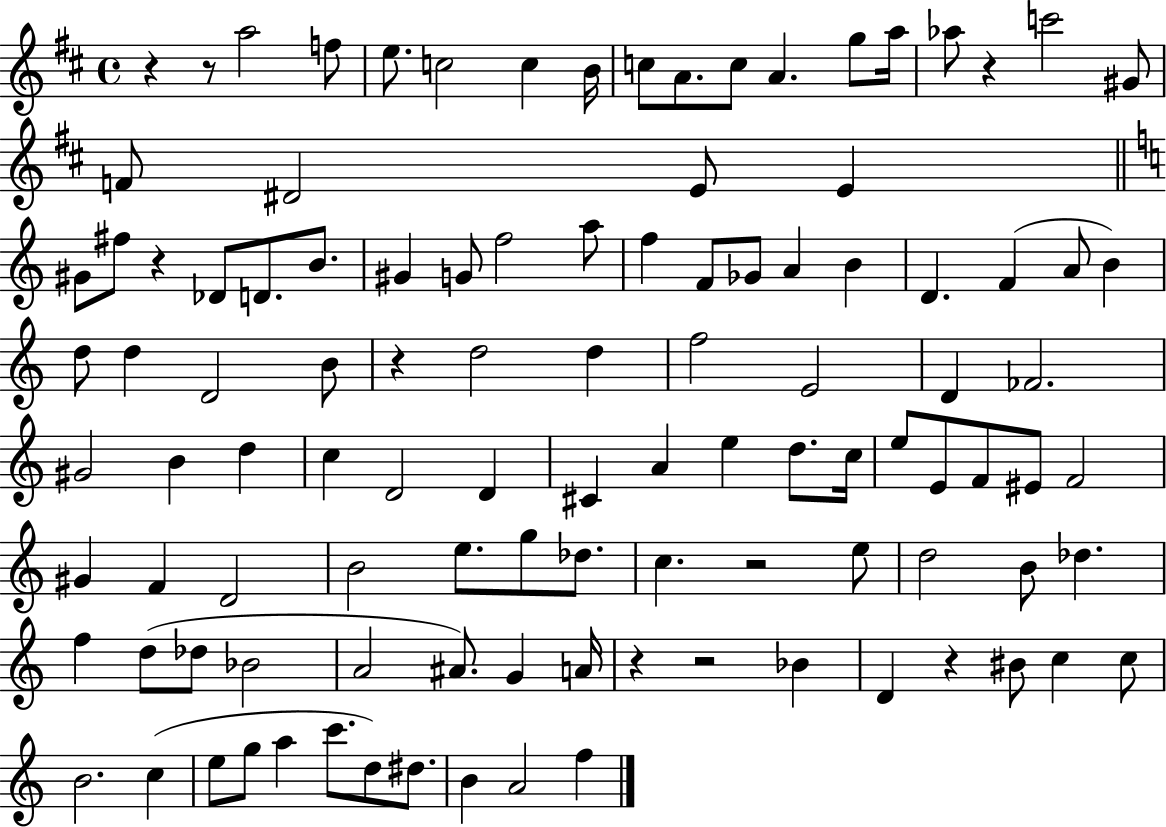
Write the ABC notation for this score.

X:1
T:
M:C
L:1/8
K:D
z2 z a4 =f | e3/2 =c4 =c2 B/2 | =c A3/2 =c A3 g a/2 | _a z2 =c'4 ^G |
=F ^D4 E E2 ||
K:C
^G ^f z2 _D =D3/2 B3/2 | ^G2 =G f4 a | f2 F _G A2 B2 | D3 (F2 A B2) |
d d2 D4 B | z2 d4 d2 | f4 E4 | D2 _F6 |
^G4 B2 d2 | c2 D4 D2 | ^C2 A2 e2 d3/2 =c/2 | e E F ^E F4 |
^G2 F2 D4 | B4 e3/2 g _d3/2 | c3 z4 e | d4 B _d3 |
f2 (d _d _B4 | A4 ^A3/2) G2 =A/2 | z2 z4 _B2 | D2 z2 ^B c2 c |
B6 (c2 | e g a2 c'3/2 d) ^d3/2 | B2 A4 f2 |]